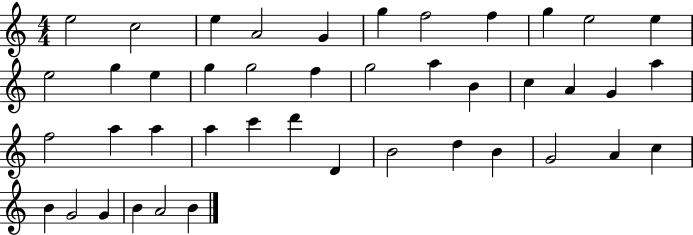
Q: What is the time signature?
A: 4/4